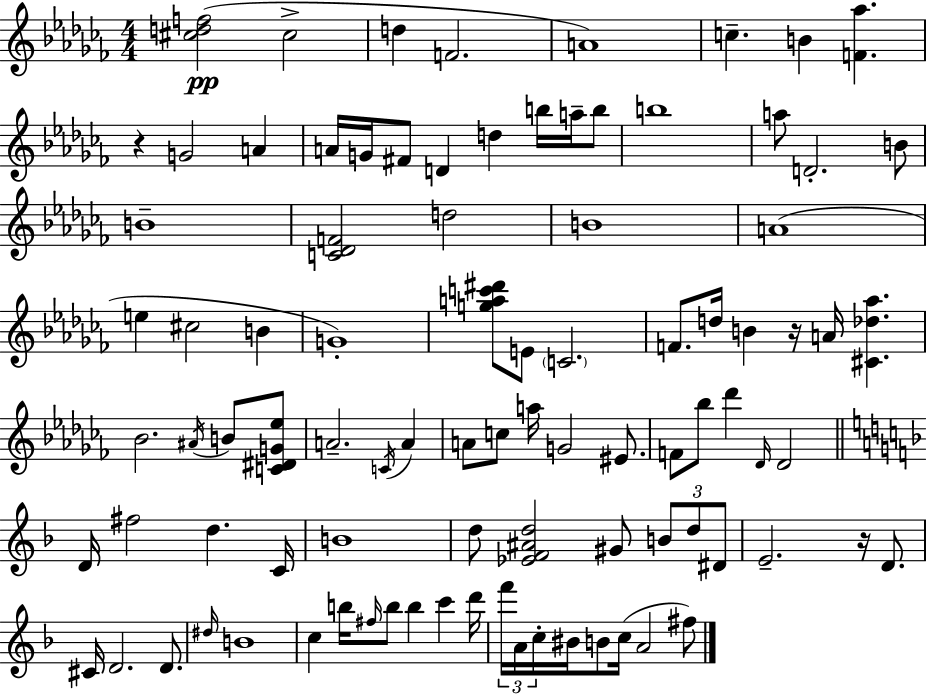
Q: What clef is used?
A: treble